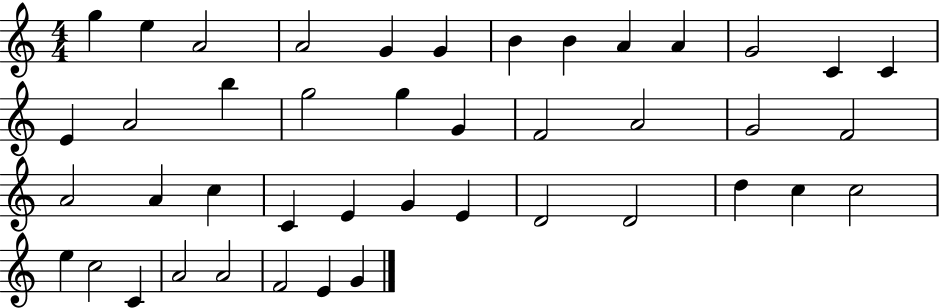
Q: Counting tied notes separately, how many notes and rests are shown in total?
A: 43